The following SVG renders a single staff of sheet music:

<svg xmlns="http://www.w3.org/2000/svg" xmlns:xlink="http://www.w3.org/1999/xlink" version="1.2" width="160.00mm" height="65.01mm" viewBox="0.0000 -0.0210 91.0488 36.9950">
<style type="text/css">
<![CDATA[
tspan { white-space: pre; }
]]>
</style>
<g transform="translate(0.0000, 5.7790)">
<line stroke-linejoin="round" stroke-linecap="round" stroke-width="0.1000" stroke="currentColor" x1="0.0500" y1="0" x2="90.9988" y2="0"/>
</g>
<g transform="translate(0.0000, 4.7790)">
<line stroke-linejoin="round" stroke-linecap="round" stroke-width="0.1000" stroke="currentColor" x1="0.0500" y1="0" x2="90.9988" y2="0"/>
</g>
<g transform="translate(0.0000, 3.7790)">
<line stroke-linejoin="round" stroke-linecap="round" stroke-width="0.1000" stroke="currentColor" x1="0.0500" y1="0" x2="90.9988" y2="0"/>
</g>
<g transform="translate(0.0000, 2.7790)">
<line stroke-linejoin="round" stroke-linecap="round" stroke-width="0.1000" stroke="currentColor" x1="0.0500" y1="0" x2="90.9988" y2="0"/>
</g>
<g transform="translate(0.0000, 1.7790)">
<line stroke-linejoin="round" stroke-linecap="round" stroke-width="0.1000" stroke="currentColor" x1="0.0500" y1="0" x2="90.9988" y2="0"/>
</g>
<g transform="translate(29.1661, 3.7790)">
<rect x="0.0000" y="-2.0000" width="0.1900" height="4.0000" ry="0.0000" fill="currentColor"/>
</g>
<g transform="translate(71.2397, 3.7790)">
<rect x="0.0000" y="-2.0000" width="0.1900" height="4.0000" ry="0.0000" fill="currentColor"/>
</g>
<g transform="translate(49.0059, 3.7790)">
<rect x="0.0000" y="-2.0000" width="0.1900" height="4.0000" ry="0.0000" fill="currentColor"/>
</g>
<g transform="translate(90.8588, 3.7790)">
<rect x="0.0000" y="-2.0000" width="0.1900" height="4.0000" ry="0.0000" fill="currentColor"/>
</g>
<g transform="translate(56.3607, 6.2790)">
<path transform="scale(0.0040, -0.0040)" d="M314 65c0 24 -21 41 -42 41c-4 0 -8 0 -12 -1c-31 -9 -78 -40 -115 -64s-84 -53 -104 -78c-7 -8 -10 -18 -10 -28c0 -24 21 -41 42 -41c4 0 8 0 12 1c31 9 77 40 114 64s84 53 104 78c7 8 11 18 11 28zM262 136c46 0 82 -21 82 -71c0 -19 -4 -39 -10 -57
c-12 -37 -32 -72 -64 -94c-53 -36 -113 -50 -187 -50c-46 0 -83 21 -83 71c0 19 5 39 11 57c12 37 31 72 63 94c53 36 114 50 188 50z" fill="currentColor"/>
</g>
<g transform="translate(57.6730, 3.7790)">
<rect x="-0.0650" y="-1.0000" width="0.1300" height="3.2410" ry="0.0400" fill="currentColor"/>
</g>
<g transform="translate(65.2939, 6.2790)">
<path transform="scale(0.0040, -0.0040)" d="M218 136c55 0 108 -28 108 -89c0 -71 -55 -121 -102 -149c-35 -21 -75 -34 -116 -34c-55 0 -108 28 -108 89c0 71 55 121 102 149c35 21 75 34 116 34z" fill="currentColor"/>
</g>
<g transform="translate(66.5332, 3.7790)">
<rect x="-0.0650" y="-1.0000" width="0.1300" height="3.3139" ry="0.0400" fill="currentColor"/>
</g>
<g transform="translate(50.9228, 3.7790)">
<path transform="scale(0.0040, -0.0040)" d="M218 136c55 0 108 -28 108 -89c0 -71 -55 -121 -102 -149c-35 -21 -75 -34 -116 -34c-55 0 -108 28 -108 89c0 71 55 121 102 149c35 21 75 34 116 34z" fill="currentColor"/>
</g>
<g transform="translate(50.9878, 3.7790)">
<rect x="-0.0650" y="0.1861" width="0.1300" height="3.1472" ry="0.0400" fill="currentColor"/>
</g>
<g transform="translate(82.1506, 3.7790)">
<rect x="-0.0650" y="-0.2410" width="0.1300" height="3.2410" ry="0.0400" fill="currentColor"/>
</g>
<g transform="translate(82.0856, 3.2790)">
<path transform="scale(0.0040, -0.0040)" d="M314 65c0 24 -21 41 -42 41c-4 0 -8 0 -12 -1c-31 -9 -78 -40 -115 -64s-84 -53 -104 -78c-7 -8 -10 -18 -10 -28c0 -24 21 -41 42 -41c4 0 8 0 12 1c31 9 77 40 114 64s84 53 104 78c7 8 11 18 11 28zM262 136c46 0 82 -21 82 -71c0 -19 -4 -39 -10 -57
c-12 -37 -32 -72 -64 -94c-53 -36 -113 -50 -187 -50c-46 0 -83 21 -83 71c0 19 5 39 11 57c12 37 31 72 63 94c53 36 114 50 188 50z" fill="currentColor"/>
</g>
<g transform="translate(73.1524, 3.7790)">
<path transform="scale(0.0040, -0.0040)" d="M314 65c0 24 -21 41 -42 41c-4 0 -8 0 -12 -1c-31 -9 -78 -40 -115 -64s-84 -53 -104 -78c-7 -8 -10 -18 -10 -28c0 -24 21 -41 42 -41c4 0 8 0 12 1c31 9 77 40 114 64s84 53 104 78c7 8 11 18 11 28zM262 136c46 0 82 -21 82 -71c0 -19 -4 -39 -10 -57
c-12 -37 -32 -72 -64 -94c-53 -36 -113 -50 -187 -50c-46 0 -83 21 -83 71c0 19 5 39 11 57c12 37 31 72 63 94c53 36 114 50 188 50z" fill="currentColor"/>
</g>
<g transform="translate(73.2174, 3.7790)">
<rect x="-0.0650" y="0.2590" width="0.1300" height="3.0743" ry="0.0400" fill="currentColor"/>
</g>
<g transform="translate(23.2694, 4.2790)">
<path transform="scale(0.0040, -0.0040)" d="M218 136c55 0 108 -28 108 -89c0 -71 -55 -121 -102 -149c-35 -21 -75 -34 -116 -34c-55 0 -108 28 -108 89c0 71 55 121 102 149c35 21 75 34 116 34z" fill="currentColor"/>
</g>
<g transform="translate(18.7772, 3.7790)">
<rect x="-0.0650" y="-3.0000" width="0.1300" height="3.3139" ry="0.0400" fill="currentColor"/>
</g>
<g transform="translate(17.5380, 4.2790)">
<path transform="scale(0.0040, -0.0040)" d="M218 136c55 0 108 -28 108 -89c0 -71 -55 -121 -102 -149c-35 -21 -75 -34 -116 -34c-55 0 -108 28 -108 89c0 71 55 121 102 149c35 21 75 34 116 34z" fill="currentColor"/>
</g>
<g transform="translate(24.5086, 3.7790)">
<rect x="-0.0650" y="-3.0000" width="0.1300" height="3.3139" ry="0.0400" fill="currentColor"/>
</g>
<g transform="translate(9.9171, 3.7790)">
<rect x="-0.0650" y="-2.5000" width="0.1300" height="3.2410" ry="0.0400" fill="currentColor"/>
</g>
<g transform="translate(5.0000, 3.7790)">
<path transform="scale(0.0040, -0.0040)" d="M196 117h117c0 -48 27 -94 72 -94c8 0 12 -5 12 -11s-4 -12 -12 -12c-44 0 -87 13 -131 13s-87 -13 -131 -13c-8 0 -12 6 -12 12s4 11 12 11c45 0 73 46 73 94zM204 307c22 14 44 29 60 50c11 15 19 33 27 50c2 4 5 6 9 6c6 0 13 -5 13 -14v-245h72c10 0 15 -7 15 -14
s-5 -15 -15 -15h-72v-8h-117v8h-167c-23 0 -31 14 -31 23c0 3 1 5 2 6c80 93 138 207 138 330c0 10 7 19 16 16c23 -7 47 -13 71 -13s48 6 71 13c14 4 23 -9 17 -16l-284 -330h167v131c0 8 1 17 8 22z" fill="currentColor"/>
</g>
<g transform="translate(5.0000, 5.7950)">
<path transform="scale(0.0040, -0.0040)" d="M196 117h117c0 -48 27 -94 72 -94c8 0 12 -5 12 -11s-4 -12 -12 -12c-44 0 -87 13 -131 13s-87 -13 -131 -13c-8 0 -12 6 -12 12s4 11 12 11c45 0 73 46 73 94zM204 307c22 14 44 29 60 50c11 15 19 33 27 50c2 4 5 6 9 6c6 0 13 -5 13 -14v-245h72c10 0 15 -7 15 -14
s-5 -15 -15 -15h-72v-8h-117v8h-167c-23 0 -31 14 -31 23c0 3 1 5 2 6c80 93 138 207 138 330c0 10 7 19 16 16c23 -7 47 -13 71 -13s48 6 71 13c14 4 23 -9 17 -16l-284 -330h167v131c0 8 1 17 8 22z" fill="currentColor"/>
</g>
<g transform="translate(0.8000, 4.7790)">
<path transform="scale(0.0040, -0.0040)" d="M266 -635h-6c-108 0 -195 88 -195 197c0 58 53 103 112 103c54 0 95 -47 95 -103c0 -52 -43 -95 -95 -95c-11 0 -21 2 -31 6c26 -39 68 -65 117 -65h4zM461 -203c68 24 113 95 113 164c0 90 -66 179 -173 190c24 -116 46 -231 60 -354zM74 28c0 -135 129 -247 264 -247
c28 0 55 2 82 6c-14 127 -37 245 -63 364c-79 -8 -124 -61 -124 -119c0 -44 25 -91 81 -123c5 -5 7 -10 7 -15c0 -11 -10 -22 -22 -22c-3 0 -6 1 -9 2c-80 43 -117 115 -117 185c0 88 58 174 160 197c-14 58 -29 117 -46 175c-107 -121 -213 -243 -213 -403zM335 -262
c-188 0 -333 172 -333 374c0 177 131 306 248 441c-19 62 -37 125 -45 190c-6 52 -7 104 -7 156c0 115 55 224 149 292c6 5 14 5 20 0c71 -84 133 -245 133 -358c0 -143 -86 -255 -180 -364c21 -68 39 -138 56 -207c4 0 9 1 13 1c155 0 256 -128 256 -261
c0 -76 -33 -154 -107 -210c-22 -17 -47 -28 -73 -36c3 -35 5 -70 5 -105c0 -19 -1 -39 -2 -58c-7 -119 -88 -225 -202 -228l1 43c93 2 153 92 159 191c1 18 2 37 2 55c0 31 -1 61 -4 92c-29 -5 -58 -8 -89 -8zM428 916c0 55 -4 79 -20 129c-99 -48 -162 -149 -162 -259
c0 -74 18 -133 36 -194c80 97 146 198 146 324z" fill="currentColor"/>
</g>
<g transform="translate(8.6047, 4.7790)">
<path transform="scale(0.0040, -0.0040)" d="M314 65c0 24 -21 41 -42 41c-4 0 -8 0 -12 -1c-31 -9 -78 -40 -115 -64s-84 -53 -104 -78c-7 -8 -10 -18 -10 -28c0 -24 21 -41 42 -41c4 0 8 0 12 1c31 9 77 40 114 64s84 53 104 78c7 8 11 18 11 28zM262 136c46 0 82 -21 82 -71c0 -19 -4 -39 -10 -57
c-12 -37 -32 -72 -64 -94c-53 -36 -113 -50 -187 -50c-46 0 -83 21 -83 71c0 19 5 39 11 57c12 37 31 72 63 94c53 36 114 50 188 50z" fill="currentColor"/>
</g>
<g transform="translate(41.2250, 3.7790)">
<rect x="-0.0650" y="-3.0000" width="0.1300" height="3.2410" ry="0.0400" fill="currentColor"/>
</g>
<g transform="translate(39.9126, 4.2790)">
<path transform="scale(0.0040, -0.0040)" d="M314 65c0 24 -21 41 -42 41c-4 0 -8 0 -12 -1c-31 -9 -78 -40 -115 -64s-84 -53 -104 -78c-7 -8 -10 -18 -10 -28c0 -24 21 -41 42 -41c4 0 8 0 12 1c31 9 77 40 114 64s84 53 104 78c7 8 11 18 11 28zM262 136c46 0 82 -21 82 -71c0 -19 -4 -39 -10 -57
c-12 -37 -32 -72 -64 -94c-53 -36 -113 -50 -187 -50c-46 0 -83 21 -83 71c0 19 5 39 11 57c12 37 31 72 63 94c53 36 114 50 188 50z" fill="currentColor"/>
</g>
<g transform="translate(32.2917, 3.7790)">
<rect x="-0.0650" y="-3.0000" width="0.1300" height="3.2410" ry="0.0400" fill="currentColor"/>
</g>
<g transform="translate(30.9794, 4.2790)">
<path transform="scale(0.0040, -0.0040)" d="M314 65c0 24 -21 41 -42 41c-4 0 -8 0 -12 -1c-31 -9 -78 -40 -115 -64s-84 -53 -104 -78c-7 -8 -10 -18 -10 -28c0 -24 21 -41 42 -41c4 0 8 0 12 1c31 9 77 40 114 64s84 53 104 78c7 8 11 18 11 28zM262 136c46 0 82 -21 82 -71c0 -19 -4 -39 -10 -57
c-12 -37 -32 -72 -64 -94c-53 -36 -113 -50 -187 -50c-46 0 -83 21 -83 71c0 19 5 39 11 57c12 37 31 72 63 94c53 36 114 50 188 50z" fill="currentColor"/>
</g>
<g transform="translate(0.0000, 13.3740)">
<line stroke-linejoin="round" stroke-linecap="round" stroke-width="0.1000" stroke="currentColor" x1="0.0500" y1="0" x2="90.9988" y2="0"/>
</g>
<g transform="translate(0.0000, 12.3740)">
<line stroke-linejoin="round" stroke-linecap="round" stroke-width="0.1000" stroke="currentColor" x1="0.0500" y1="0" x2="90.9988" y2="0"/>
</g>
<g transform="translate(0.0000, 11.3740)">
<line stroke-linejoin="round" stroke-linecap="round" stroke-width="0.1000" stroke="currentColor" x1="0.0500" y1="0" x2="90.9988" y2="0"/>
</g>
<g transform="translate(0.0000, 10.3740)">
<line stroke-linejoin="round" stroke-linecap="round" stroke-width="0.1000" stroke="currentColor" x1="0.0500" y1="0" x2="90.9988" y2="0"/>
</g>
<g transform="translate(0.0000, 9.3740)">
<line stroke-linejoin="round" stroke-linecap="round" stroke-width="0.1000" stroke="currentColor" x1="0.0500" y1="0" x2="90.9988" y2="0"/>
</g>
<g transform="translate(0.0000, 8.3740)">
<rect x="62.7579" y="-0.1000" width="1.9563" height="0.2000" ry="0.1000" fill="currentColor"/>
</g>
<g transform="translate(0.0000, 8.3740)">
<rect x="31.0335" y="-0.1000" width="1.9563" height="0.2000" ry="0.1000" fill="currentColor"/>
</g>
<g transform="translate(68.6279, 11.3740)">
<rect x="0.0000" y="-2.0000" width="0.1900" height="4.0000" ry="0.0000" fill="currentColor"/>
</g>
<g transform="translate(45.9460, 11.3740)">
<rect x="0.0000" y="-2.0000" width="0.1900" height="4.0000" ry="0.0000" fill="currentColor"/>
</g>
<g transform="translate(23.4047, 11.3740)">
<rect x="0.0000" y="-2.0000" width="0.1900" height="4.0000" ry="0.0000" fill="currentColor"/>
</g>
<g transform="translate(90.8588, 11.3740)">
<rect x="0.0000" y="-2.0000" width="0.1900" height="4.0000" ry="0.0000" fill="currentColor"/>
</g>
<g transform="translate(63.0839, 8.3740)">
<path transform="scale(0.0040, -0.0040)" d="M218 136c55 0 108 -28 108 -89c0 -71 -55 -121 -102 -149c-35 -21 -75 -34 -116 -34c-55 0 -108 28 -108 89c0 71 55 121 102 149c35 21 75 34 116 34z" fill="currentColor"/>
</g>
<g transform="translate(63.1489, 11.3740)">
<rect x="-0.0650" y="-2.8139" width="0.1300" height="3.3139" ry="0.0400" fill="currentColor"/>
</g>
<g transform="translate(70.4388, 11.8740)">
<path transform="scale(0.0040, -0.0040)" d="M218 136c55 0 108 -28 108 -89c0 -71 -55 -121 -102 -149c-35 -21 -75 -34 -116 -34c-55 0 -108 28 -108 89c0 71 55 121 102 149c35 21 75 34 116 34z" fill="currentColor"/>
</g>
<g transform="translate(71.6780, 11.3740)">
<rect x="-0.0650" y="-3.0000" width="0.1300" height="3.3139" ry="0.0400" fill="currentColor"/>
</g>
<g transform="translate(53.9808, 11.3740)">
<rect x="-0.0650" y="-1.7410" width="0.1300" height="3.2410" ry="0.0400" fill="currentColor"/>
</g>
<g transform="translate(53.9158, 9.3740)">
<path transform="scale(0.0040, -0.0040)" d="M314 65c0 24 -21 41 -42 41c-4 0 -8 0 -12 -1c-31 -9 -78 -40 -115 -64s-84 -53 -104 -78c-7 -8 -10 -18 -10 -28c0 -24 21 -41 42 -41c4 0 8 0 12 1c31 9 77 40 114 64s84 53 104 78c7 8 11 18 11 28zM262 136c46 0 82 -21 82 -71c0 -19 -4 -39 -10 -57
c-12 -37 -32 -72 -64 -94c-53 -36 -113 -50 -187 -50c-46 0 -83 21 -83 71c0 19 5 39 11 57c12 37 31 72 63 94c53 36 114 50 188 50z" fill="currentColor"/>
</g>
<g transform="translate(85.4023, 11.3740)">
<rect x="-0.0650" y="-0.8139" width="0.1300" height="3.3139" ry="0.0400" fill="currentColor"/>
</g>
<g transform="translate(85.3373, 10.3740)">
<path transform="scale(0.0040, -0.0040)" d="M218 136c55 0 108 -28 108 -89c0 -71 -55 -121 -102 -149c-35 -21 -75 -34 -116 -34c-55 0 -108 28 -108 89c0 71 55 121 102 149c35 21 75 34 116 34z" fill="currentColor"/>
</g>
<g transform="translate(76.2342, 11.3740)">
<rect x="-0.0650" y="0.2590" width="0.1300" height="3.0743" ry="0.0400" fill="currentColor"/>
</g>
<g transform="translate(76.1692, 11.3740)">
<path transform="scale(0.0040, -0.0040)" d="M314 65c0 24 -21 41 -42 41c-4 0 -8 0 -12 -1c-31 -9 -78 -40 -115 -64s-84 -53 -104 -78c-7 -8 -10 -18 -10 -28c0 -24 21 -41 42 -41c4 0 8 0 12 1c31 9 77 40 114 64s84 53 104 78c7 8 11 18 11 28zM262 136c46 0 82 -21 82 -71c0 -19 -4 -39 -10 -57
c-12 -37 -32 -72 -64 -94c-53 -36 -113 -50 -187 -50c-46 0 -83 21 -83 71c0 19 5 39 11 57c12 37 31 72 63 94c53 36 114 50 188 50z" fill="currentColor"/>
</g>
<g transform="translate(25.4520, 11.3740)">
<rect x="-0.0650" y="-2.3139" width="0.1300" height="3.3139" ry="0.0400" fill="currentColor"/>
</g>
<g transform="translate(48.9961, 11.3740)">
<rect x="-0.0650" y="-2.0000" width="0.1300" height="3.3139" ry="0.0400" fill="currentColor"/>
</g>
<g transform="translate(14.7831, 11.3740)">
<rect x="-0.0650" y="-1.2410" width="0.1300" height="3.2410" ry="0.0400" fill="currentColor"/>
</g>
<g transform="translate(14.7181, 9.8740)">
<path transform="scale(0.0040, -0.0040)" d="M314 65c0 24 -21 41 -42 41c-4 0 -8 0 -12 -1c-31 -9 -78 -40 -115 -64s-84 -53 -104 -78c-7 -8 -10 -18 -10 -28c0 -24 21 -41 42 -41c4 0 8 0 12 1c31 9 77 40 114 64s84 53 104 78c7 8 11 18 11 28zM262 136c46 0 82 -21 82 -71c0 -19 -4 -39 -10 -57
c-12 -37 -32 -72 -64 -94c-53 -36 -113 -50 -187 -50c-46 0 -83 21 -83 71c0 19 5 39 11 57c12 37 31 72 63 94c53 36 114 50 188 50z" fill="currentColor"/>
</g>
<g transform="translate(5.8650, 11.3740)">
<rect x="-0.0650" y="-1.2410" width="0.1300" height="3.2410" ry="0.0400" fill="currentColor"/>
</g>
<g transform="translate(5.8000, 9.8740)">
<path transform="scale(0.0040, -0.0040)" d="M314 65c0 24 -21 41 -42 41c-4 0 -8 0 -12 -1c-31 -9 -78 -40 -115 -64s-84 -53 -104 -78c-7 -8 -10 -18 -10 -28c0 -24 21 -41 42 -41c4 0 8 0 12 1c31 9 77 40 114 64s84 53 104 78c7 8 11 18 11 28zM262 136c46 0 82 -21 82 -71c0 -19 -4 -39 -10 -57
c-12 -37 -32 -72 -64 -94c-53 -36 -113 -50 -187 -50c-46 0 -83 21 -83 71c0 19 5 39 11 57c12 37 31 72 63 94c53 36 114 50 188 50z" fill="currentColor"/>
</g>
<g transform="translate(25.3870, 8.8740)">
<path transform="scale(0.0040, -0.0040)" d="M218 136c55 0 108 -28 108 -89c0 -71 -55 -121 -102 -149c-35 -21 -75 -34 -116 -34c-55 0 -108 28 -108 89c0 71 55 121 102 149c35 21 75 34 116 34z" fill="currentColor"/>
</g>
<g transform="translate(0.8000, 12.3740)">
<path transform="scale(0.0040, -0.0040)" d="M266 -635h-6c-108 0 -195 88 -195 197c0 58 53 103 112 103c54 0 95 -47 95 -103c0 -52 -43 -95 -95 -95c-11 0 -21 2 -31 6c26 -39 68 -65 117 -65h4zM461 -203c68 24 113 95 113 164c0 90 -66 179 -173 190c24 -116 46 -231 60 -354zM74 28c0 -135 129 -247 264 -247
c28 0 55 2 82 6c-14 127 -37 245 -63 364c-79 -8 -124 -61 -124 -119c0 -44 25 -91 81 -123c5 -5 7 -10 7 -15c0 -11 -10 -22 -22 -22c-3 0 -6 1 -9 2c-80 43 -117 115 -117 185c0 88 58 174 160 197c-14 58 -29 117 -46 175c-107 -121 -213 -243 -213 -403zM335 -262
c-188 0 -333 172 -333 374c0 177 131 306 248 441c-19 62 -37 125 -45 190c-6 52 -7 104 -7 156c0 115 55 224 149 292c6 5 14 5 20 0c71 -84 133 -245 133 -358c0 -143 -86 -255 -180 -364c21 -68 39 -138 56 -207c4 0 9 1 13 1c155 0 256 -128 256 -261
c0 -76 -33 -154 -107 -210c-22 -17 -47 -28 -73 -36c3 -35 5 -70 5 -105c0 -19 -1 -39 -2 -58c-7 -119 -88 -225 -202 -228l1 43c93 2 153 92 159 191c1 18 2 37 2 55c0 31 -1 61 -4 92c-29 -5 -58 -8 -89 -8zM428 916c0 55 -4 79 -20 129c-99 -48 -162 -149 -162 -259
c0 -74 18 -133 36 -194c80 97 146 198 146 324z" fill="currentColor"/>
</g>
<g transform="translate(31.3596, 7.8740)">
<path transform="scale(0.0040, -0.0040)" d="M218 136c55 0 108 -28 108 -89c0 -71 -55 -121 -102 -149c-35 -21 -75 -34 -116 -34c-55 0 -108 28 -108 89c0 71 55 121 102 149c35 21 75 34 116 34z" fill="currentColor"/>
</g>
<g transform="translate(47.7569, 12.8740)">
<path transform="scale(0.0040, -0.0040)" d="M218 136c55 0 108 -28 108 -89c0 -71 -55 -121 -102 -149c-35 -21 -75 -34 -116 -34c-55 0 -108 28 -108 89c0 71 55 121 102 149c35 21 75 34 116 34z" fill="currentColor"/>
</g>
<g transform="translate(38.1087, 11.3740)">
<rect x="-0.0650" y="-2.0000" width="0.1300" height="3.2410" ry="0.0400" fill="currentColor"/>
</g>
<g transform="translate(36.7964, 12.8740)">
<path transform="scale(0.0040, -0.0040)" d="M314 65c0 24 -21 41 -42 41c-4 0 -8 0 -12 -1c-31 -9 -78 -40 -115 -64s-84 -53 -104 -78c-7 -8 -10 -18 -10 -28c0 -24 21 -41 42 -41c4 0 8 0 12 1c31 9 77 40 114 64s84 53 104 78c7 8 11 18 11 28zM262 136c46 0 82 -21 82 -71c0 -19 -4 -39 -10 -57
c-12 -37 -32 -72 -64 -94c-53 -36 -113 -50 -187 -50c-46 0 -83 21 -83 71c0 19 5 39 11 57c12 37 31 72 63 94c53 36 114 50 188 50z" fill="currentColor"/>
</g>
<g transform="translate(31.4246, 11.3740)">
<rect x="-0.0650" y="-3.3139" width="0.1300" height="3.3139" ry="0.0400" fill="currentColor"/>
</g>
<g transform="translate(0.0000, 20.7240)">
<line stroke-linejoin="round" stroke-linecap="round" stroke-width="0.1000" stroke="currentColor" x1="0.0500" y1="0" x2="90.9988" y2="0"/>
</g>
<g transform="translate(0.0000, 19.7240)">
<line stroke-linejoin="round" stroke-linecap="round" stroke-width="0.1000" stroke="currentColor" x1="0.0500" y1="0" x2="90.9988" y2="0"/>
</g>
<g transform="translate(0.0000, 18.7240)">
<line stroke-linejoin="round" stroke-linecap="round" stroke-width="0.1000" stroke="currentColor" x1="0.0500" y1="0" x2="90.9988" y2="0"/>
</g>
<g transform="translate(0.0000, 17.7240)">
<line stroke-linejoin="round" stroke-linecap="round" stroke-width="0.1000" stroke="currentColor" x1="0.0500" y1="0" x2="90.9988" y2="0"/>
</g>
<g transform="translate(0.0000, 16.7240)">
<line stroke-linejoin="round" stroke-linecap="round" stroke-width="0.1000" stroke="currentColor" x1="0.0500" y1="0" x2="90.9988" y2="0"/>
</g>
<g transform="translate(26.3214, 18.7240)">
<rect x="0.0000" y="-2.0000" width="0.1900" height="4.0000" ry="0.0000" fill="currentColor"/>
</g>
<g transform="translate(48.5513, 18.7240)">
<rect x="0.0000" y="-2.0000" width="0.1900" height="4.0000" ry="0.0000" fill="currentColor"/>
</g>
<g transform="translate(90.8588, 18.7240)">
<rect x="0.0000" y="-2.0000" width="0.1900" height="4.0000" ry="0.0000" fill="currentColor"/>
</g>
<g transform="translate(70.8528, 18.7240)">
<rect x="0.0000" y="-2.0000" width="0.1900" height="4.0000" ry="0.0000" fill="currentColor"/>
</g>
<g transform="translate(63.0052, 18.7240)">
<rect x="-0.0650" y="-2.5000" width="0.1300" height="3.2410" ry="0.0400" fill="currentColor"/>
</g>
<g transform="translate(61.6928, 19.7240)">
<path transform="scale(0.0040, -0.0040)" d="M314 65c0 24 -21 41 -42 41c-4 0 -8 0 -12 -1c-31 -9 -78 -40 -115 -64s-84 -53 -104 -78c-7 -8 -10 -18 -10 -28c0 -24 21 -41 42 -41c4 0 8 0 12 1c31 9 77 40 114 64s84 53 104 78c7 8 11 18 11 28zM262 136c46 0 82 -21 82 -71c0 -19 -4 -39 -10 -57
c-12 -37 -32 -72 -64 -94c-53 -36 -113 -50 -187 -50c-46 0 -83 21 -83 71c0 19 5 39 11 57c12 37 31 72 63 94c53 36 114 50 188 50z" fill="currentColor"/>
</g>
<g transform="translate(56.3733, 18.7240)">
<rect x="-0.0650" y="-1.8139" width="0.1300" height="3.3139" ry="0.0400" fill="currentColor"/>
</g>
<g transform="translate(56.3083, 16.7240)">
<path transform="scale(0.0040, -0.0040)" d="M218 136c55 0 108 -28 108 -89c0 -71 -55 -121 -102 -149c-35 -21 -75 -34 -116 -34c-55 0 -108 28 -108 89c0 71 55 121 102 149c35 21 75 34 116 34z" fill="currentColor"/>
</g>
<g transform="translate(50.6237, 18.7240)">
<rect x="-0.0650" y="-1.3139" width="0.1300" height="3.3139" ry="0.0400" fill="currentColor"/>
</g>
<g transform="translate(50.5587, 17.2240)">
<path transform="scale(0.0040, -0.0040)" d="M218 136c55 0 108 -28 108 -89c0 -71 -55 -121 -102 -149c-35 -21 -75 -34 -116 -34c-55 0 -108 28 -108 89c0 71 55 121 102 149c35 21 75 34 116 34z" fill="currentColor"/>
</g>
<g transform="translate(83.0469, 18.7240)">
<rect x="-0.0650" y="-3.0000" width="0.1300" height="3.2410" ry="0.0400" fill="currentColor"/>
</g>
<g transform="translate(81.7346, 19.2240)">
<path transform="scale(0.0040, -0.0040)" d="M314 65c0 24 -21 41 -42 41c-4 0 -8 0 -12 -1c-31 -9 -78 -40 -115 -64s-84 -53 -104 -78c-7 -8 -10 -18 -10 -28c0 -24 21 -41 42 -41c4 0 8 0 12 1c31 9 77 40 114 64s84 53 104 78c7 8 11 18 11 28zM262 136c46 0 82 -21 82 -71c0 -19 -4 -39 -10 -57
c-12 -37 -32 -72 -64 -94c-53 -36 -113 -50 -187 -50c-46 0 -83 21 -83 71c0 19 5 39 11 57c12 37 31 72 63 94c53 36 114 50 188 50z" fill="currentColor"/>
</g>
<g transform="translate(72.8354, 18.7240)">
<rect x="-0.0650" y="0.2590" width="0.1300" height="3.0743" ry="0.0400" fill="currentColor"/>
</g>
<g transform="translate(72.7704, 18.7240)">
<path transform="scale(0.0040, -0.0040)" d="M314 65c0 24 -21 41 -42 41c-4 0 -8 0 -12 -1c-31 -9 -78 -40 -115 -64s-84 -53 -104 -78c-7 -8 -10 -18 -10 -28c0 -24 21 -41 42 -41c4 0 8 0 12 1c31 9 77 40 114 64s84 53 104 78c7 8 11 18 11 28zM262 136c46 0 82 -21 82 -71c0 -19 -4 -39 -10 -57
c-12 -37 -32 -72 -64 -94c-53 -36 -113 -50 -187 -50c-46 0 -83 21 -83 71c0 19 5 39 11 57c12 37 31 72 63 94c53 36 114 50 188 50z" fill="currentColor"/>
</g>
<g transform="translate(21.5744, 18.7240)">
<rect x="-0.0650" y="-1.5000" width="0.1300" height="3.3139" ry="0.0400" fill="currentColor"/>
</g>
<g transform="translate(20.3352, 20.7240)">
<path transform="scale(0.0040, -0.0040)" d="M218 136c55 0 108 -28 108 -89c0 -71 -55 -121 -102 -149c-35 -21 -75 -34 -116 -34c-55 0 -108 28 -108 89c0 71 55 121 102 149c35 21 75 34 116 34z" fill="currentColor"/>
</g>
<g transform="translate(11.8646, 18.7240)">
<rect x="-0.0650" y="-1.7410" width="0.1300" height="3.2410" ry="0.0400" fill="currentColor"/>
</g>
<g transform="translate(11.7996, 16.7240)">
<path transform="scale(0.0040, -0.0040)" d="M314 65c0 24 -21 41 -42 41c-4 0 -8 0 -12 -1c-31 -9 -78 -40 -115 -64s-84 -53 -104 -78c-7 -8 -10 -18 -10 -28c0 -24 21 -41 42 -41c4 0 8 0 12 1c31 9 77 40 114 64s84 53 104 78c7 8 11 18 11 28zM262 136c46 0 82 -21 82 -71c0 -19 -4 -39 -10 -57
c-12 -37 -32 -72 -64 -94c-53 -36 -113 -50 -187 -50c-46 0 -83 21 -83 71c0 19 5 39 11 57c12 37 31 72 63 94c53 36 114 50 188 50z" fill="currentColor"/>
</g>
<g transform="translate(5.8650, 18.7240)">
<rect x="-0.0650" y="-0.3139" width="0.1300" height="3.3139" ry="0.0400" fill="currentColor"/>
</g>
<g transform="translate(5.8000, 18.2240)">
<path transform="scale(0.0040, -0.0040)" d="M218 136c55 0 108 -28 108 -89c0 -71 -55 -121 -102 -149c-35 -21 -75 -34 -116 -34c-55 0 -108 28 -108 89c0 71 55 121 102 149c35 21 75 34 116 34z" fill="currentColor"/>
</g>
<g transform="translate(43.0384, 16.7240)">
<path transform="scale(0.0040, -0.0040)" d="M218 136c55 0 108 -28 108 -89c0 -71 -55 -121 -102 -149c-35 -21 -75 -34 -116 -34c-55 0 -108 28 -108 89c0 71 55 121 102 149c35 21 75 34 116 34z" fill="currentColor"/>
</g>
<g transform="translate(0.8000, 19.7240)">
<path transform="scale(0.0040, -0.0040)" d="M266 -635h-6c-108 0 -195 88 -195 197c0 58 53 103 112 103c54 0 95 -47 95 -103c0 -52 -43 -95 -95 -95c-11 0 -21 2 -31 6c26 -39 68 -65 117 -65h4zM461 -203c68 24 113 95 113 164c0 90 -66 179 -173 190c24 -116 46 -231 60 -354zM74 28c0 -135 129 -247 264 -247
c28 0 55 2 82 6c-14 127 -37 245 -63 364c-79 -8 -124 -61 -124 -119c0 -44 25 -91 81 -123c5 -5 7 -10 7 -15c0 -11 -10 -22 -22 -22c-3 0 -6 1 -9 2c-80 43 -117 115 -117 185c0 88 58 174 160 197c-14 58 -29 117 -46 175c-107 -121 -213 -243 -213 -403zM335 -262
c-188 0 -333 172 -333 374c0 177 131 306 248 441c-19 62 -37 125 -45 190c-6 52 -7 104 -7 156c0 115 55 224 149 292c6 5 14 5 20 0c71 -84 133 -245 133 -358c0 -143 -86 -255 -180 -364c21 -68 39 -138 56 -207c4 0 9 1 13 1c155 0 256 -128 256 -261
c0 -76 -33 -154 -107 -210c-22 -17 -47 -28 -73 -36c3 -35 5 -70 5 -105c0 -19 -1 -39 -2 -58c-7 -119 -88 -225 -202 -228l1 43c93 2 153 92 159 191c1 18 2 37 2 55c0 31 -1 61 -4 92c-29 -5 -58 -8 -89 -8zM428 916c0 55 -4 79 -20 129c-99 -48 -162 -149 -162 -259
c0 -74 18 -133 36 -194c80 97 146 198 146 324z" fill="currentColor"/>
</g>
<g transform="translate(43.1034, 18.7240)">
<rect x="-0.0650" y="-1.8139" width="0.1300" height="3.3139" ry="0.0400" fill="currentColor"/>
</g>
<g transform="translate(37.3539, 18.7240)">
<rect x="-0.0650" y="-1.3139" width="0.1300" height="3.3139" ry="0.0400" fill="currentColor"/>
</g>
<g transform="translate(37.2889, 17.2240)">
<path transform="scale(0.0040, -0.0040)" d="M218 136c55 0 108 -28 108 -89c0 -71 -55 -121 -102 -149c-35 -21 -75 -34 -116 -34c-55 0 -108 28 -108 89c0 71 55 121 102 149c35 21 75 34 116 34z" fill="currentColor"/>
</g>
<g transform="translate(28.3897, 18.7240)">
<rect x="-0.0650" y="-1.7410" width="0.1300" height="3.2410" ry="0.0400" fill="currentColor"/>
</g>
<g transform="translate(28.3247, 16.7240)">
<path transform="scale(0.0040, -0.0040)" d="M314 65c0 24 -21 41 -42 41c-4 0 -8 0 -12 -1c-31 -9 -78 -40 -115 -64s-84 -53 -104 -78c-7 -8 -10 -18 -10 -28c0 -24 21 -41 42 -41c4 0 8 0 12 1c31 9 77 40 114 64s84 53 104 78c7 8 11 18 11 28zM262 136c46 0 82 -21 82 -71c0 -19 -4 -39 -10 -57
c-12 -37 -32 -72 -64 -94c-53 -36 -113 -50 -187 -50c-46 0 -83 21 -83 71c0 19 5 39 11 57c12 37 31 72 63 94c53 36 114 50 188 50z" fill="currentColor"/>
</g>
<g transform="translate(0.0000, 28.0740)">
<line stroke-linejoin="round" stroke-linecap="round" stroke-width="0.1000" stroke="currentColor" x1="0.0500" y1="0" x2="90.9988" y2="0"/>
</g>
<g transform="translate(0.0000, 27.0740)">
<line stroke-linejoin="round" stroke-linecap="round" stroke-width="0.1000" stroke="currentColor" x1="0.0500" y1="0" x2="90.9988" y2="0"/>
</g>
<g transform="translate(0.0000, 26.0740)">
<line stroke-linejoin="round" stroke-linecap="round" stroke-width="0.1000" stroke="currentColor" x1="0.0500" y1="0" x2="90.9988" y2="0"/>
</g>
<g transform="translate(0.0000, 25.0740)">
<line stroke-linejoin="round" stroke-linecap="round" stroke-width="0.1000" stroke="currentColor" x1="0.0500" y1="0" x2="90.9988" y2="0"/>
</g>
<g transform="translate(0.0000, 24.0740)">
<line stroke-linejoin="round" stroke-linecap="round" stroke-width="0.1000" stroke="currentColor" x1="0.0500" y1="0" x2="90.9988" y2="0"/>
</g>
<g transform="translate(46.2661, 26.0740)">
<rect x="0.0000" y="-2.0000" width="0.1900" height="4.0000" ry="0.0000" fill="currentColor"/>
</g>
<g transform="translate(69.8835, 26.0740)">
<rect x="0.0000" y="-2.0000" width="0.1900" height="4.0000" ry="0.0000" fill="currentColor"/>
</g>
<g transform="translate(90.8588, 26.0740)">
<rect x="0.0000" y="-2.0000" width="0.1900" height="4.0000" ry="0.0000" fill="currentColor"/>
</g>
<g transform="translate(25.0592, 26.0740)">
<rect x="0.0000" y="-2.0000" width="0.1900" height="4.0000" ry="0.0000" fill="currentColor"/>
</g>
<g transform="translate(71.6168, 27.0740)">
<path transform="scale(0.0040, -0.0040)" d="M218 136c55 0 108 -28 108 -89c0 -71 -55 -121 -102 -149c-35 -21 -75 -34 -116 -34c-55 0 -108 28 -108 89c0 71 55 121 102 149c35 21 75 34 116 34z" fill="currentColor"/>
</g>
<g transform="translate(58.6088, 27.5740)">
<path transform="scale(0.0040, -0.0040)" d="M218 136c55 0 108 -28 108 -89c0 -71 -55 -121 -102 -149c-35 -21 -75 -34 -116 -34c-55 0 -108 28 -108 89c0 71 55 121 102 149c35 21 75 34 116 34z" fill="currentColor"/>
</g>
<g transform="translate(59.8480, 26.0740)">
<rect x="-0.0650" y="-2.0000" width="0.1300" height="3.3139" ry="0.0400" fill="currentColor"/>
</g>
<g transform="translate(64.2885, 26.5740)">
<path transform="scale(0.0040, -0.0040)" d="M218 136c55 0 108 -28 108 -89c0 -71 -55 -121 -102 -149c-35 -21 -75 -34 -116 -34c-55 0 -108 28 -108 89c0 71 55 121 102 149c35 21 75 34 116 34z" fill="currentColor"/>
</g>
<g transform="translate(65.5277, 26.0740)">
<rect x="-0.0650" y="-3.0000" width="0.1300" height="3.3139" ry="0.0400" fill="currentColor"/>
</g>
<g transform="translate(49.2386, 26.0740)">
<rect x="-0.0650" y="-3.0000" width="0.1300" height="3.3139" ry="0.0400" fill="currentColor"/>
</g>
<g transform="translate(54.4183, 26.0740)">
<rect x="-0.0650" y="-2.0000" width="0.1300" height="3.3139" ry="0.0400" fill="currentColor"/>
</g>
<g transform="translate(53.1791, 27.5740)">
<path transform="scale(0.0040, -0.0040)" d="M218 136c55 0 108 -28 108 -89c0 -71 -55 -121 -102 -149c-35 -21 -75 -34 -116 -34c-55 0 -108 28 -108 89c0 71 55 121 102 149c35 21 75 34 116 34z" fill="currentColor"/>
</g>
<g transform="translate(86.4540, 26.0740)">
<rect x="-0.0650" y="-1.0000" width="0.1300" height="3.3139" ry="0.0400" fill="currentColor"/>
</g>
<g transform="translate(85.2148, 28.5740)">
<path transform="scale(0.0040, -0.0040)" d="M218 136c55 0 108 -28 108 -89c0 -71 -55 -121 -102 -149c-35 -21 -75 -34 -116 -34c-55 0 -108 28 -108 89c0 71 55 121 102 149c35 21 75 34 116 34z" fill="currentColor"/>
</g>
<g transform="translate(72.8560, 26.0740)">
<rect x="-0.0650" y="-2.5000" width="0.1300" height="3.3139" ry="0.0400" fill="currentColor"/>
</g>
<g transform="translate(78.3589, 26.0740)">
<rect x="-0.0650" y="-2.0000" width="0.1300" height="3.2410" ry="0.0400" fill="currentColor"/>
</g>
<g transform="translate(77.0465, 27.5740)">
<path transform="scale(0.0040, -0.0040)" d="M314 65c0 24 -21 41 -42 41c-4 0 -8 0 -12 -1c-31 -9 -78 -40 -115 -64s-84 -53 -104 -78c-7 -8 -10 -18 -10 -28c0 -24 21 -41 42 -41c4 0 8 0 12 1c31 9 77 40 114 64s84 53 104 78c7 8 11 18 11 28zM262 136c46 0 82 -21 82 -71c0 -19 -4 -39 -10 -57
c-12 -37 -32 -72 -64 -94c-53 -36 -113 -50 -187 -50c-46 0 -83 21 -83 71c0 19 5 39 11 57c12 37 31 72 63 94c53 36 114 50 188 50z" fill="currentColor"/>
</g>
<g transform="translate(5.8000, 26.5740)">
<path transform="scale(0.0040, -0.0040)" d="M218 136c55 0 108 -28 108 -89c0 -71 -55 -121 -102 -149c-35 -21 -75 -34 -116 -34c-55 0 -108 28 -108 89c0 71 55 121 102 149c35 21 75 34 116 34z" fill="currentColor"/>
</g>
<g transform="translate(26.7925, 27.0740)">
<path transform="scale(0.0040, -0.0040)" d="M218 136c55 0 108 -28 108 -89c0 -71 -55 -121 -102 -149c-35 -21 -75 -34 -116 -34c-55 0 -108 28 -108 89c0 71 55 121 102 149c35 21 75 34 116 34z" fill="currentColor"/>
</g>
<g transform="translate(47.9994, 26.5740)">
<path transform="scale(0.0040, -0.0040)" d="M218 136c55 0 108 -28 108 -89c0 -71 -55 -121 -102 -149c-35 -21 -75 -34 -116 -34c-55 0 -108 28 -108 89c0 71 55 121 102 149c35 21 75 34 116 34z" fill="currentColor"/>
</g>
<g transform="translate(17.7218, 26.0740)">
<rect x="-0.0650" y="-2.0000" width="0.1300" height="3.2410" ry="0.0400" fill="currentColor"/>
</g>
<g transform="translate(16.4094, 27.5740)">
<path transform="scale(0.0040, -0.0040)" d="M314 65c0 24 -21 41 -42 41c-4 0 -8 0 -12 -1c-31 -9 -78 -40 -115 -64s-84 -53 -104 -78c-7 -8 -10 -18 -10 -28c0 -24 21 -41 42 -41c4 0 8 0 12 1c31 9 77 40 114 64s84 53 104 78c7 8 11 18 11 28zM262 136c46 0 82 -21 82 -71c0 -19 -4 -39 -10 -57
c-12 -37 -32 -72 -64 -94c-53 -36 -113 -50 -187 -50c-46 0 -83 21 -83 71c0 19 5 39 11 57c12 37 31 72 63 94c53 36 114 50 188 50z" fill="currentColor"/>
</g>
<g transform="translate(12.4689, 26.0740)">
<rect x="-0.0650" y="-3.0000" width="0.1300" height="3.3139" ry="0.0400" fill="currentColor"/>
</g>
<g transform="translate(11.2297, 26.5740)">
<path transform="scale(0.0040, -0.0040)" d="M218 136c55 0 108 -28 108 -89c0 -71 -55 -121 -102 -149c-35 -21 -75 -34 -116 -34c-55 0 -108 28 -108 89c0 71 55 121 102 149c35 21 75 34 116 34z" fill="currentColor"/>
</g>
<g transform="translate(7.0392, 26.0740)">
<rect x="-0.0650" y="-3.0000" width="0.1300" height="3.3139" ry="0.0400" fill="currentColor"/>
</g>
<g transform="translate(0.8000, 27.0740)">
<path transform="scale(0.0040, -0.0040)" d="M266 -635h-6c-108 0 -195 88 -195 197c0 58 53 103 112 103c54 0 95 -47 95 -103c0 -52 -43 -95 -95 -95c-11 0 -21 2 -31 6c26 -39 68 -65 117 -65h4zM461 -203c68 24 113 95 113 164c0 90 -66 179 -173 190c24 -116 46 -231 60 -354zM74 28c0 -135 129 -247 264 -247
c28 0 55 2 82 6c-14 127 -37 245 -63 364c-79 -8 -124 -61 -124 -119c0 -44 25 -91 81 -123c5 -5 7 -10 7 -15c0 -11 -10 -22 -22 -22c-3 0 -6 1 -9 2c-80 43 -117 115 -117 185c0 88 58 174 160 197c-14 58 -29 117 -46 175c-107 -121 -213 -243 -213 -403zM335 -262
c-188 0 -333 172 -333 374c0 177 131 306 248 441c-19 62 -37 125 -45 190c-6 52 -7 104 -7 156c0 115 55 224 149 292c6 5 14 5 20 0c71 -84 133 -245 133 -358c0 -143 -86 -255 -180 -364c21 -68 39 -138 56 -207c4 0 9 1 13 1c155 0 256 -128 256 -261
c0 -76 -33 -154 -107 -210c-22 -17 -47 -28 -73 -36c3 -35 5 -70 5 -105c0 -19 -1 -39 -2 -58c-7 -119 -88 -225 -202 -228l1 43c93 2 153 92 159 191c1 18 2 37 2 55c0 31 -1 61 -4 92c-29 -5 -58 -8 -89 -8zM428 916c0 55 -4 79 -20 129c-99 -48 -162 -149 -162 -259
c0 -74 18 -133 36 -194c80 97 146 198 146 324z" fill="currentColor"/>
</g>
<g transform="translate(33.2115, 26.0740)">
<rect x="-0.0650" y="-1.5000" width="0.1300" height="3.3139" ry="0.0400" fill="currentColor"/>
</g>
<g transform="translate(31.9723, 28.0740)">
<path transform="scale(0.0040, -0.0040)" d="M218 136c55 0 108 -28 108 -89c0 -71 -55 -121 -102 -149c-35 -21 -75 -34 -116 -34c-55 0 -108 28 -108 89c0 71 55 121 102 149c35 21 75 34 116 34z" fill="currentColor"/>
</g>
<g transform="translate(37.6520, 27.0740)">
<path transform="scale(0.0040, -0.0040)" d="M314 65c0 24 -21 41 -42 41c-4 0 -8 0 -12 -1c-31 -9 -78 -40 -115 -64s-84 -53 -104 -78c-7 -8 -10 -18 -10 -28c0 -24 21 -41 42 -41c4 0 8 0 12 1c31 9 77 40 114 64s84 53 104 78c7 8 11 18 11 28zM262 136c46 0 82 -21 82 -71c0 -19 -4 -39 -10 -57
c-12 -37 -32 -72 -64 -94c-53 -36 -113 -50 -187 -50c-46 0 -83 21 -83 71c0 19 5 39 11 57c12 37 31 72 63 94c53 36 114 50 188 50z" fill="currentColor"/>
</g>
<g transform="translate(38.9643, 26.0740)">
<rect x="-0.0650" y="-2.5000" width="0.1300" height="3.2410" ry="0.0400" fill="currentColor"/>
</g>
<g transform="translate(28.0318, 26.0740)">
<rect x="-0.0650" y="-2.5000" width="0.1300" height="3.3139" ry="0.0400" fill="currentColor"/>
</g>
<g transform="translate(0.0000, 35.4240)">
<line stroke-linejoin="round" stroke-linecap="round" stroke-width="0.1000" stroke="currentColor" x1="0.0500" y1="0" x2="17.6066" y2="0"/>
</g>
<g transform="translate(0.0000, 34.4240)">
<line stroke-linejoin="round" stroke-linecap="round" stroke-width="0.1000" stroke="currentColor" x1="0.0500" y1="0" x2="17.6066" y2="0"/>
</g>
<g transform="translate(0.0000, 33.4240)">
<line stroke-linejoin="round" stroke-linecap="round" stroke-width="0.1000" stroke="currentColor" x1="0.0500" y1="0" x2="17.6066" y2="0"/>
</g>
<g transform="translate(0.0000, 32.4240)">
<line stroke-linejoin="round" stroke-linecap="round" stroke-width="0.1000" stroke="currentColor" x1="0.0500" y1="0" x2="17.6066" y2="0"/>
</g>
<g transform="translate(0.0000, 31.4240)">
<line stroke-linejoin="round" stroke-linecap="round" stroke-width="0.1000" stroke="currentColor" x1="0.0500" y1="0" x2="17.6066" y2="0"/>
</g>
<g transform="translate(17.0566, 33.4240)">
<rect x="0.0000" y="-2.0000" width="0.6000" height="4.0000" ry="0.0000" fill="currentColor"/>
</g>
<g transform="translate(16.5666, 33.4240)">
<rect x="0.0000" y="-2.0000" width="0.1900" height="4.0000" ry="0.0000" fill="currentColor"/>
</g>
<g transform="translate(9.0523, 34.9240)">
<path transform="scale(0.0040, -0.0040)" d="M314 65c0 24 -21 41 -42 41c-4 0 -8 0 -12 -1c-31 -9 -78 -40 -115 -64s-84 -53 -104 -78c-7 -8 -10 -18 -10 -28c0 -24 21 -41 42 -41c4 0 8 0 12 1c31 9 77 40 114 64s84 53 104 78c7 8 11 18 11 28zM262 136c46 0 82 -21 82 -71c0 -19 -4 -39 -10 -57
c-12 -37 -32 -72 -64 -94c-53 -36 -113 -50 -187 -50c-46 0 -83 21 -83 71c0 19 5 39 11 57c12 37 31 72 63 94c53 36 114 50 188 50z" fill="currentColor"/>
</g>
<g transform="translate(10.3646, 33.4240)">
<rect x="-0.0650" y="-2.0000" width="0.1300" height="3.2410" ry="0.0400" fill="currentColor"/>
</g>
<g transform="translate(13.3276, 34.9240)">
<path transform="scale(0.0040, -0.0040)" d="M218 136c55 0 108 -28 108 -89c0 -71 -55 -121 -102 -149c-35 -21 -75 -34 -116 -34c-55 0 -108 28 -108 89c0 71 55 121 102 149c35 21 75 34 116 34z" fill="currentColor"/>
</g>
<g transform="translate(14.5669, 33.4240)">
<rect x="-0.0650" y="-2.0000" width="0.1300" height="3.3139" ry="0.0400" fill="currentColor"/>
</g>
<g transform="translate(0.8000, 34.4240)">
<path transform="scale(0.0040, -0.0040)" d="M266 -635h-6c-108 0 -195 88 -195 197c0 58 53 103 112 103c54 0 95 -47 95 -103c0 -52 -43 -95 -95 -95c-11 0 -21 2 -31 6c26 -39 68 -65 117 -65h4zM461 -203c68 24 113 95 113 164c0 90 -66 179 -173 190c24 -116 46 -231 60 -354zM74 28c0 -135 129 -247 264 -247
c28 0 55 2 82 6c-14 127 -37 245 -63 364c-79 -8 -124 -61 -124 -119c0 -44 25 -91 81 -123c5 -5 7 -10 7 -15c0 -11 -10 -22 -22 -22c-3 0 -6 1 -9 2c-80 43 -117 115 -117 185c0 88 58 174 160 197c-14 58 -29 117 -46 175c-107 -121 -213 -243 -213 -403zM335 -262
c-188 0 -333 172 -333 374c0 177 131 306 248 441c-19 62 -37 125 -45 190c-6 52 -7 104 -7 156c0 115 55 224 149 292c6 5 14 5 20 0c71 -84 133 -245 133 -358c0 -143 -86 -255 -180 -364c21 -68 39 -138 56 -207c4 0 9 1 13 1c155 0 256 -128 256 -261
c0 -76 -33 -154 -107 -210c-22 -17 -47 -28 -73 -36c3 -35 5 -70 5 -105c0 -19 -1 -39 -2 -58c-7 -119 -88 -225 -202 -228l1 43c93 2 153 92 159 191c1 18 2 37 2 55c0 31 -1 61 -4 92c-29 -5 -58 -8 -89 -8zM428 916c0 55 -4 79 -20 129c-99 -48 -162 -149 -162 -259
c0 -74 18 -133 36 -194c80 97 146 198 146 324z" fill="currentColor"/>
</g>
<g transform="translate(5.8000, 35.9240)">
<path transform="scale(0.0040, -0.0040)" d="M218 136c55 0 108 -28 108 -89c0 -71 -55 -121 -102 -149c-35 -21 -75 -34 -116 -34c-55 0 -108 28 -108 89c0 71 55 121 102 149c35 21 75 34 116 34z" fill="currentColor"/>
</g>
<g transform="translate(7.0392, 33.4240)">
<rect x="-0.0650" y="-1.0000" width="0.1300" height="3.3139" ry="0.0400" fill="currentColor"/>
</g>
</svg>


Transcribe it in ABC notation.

X:1
T:
M:4/4
L:1/8
K:C
G4 A2 A2 | A4 A4 | B2 D4 D2 | B4 c4 |
e4 e4 | g2 b2 F4 | F2 f4 a2 | A2 B4 d2 |
c2 f4 E2 | f4 e2 f2 | e2 f2 G4 | B4 A4 |
A2 A2 F4 | G2 E2 G4 | A2 F2 F2 A2 | G2 F4 D2 |
D2 F4 F2 |]